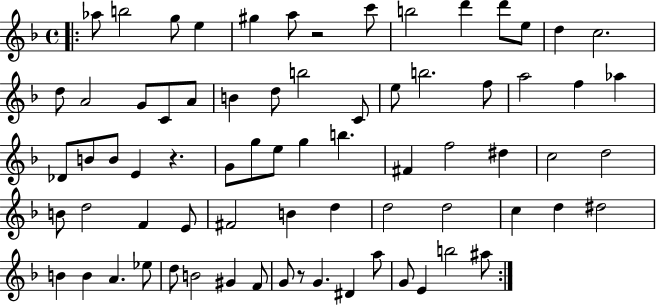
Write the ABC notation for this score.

X:1
T:
M:C
L:1/8
K:F
|: _a =b4 g e2 | ^g2 a z4 c' | =b4 d'2 d' e | d2 c6 |
d A4 G C A | =B2 d =b4 C | e =b6 f | a4 f2 _a2 |
_D =B =B E2 z3 | G g e g2 =b3 | ^F2 =f4 ^d2 | c4 d4 |
=B d4 F2 E | ^F4 =B2 d2 | d4 d4 | c2 d2 ^d4 |
=B2 =B2 A3 _e | d =B4 ^G2 F | G z G3 ^D2 a | G E2 =b4 ^a :|